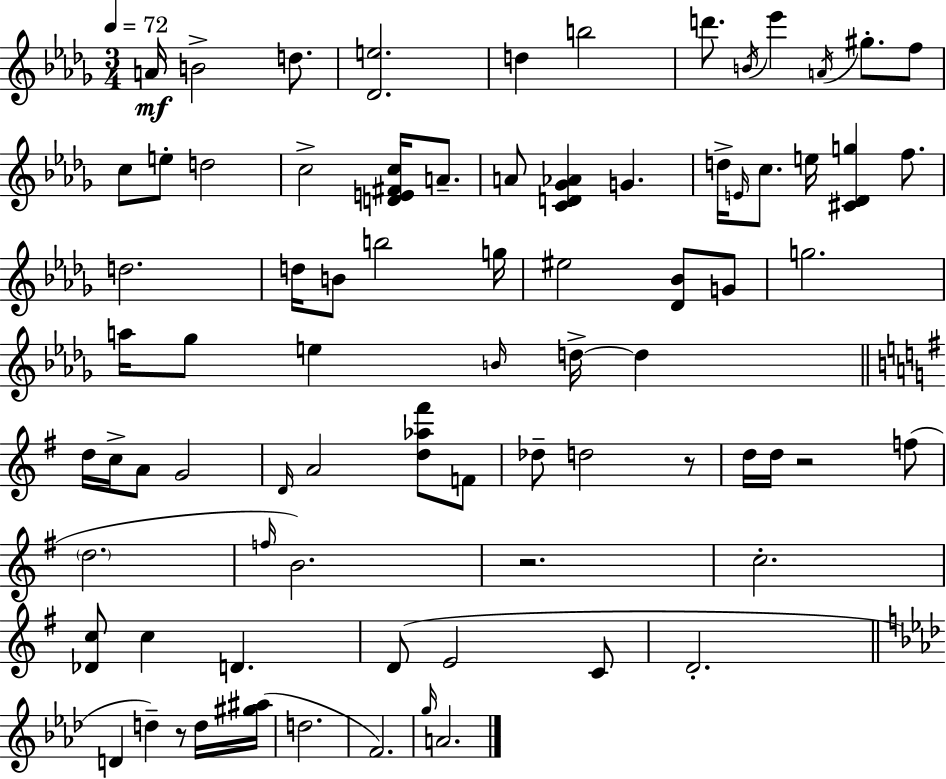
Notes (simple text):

A4/s B4/h D5/e. [Db4,E5]/h. D5/q B5/h D6/e. {B4/s} Eb6/q {A4/s} G#5/e. F5/e C5/e E5/e D5/h C5/h [D4,E4,F#4,C5]/s A4/e. A4/e [C4,D4,Gb4,Ab4]/q G4/q. D5/s {E4/s} C5/e. E5/s [C#4,Db4,G5]/q F5/e. D5/h. D5/s B4/e B5/h G5/s E#5/h [Db4,Bb4]/e G4/e G5/h. A5/s Gb5/e E5/q {B4/s} D5/s D5/q D5/s C5/s A4/e G4/h {D4/s} A4/h [D5,Ab5,F#6]/e F4/e Db5/e D5/h R/e D5/s D5/s R/h F5/e D5/h. {F5/s} B4/h. R/h. C5/h. [Db4,C5]/e C5/q D4/q. D4/e E4/h C4/e D4/h. D4/q D5/q R/e D5/s [G#5,A#5]/s D5/h. F4/h. {G5/s} A4/h.